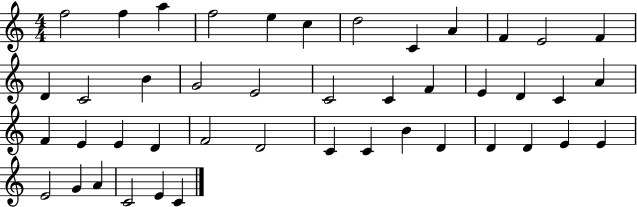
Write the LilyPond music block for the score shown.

{
  \clef treble
  \numericTimeSignature
  \time 4/4
  \key c \major
  f''2 f''4 a''4 | f''2 e''4 c''4 | d''2 c'4 a'4 | f'4 e'2 f'4 | \break d'4 c'2 b'4 | g'2 e'2 | c'2 c'4 f'4 | e'4 d'4 c'4 a'4 | \break f'4 e'4 e'4 d'4 | f'2 d'2 | c'4 c'4 b'4 d'4 | d'4 d'4 e'4 e'4 | \break e'2 g'4 a'4 | c'2 e'4 c'4 | \bar "|."
}